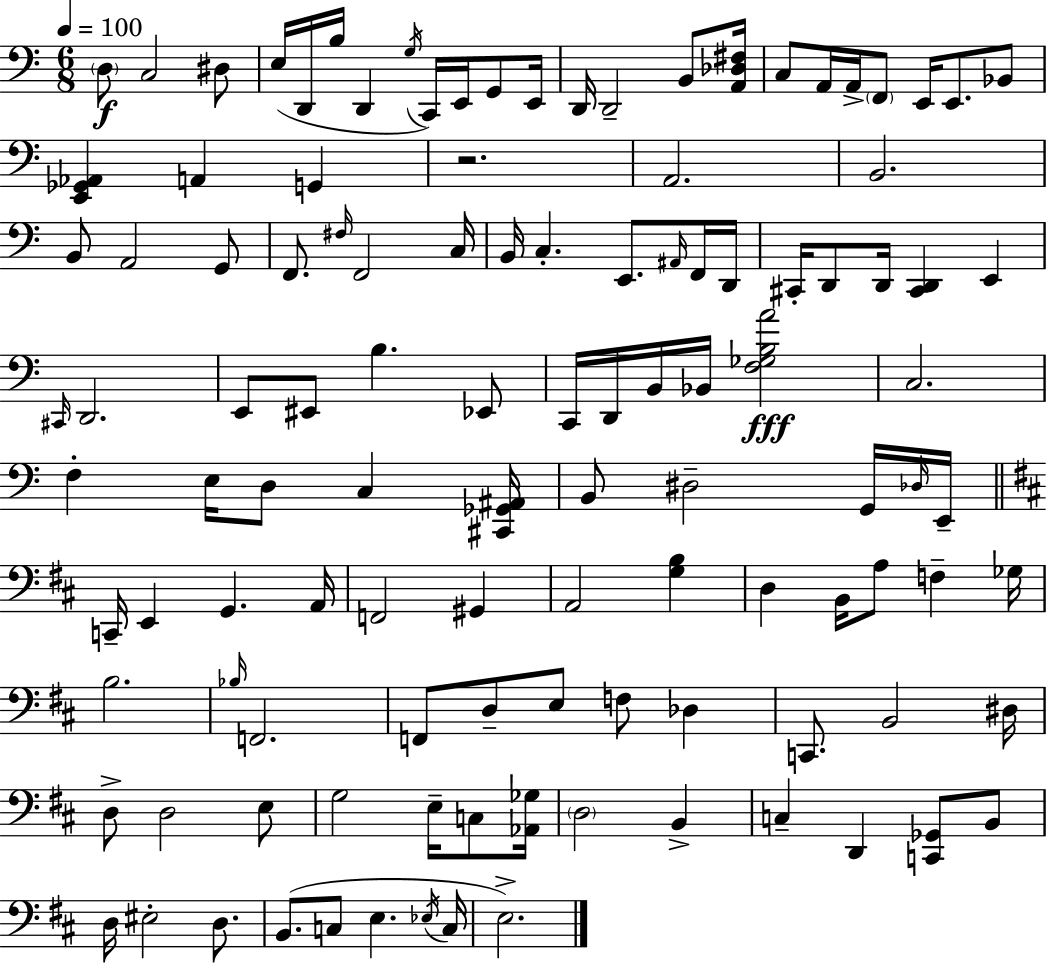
X:1
T:
M:6/8
L:1/8
Q:1/4=100
K:C clef=bass
!f!D, C,4 ^D, | (E,/2 D,,/2 B,/2 D,,2 {/G,/2} C,,/2) E,,/2 G,, E,,/2 | D,,/2 !tenuto!D,,4 B,, [A,,_D,^F,]/2 | C, A,,/2 !accent!A,,/2 F,, E,,/2 E,,3/2 _B,, |
[E,,_G,,_A,,]2 =A,,2 =G,,2 | z6 | A,,6 | B,,6 |
B,, A,,4 G,, | F,,3/2 {^F,/2} =F,,4 C,/2 | B,,/2 .C,3 E,,3/2 {^A,,/2} F,,/2 D,,/2 | .^C,,/2 D,, D,,/2 [^C,,D,,]2 E,,2 |
{^C,,/2} D,,6 | E,, ^E,, B,3 _E,, | C,,/2 D,,/2 B,,/2 _B,,/2 !fff![F,_G,=B,A]4 | C,6 |
.F,2 E,/2 D, C,2 [^C,,_G,,^A,,]/2 | B,, !tenuto!^D,4 G,,/2 {_D,/2} !tenuto!E,,/2 ||
K:Bm clef=bass
!tenuto!=C,,/2 E,,2 G,,3 A,,/2 | =F,,4 ^G,,2 | A,,4 [G,B,]2 | D,2 B,,/2 A, !tenuto!=F,2 _G,/2 |
B,6 | {_B,/2} =F,,6 | =F,, !tenuto!D, E, =F, _D,2 | =C,,3/2 B,,4 ^D,/2 |
!accent!D, D,4 E, | G,4 !tenuto!E,/2 =C, [_A,,_G,]/2 | D,4 !accent!B,,2 | !tenuto!=C,2 D,,2 [=C,,_G,,] B,, |
D,/2 .^E,4 D,3/2 | (B,,3/2 =C, E,3 {/_E,/2} =C,/2 | !accent!E,6) |]